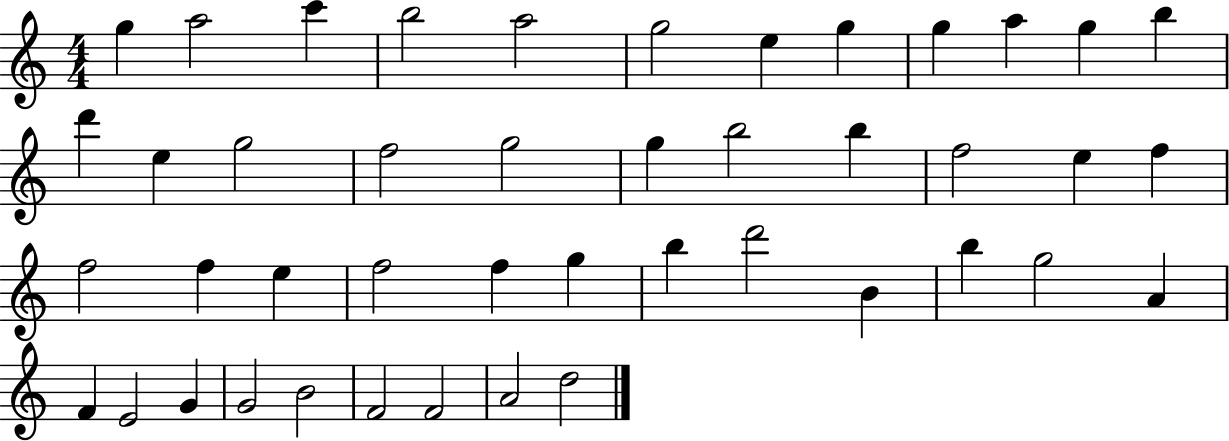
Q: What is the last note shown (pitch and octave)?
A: D5